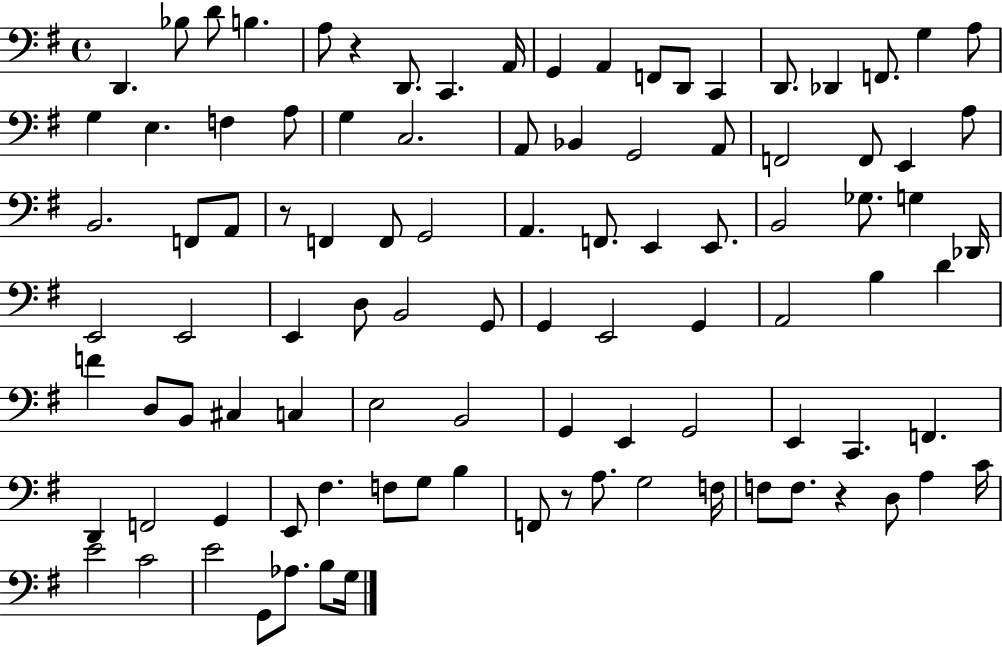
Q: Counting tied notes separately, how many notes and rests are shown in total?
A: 99